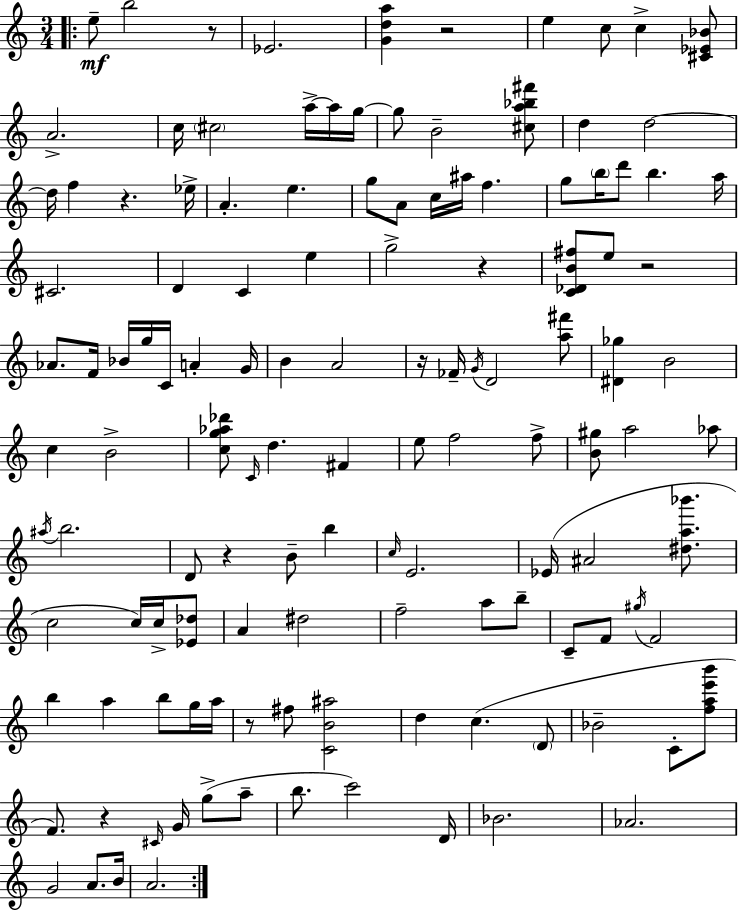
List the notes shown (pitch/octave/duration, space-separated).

E5/e B5/h R/e Eb4/h. [G4,D5,A5]/q R/h E5/q C5/e C5/q [C#4,Eb4,Bb4]/e A4/h. C5/s C#5/h A5/s A5/s G5/s G5/e B4/h [C#5,A5,Bb5,F#6]/e D5/q D5/h D5/s F5/q R/q. Eb5/s A4/q. E5/q. G5/e A4/e C5/s A#5/s F5/q. G5/e B5/s D6/e B5/q. A5/s C#4/h. D4/q C4/q E5/q G5/h R/q [C4,Db4,B4,F#5]/e E5/e R/h Ab4/e. F4/s Bb4/s G5/s C4/s A4/q G4/s B4/q A4/h R/s Fb4/s {G4/s} D4/h [A5,F#6]/e [D#4,Gb5]/q B4/h C5/q B4/h [C5,G5,Ab5,Db6]/e {C4/s} D5/q. F#4/q E5/e F5/h F5/e [B4,G#5]/e A5/h Ab5/e {A#5/s} B5/h. D4/e R/q B4/e B5/q {C5/s} E4/h. Eb4/s A#4/h [D#5,A5,Bb6]/e. C5/h C5/s C5/s [Eb4,Db5]/e A4/q D#5/h F5/h A5/e B5/e C4/e F4/e {G#5/s} F4/h B5/q A5/q B5/e G5/s A5/s R/e F#5/e [C4,B4,A#5]/h D5/q C5/q. D4/e Bb4/h C4/e [F5,A5,E6,B6]/e F4/e. R/q {C#4/s} G4/s G5/e A5/e B5/e. C6/h D4/s Bb4/h. Ab4/h. G4/h A4/e. B4/s A4/h.